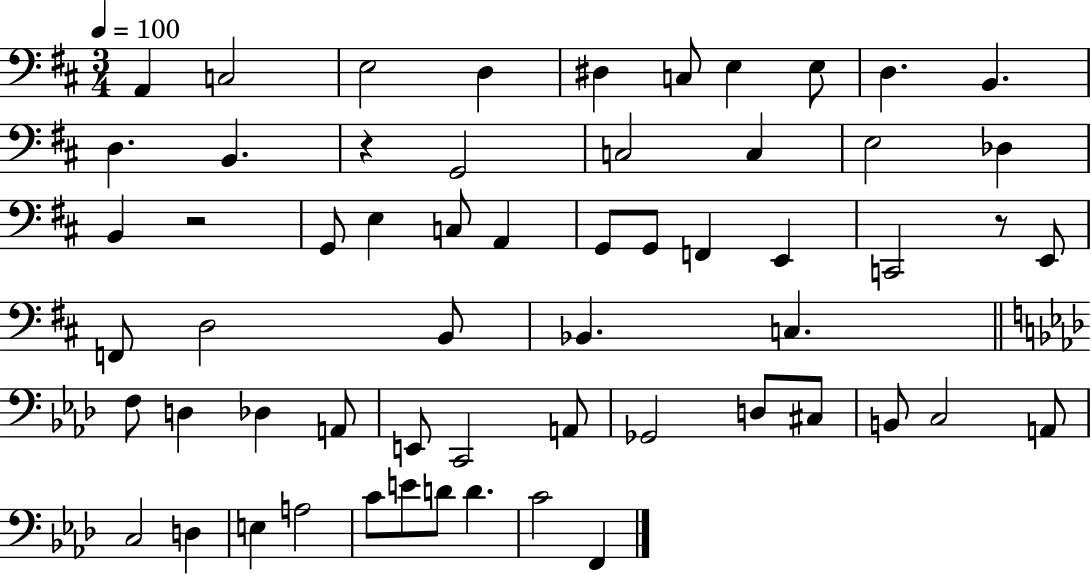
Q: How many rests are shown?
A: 3